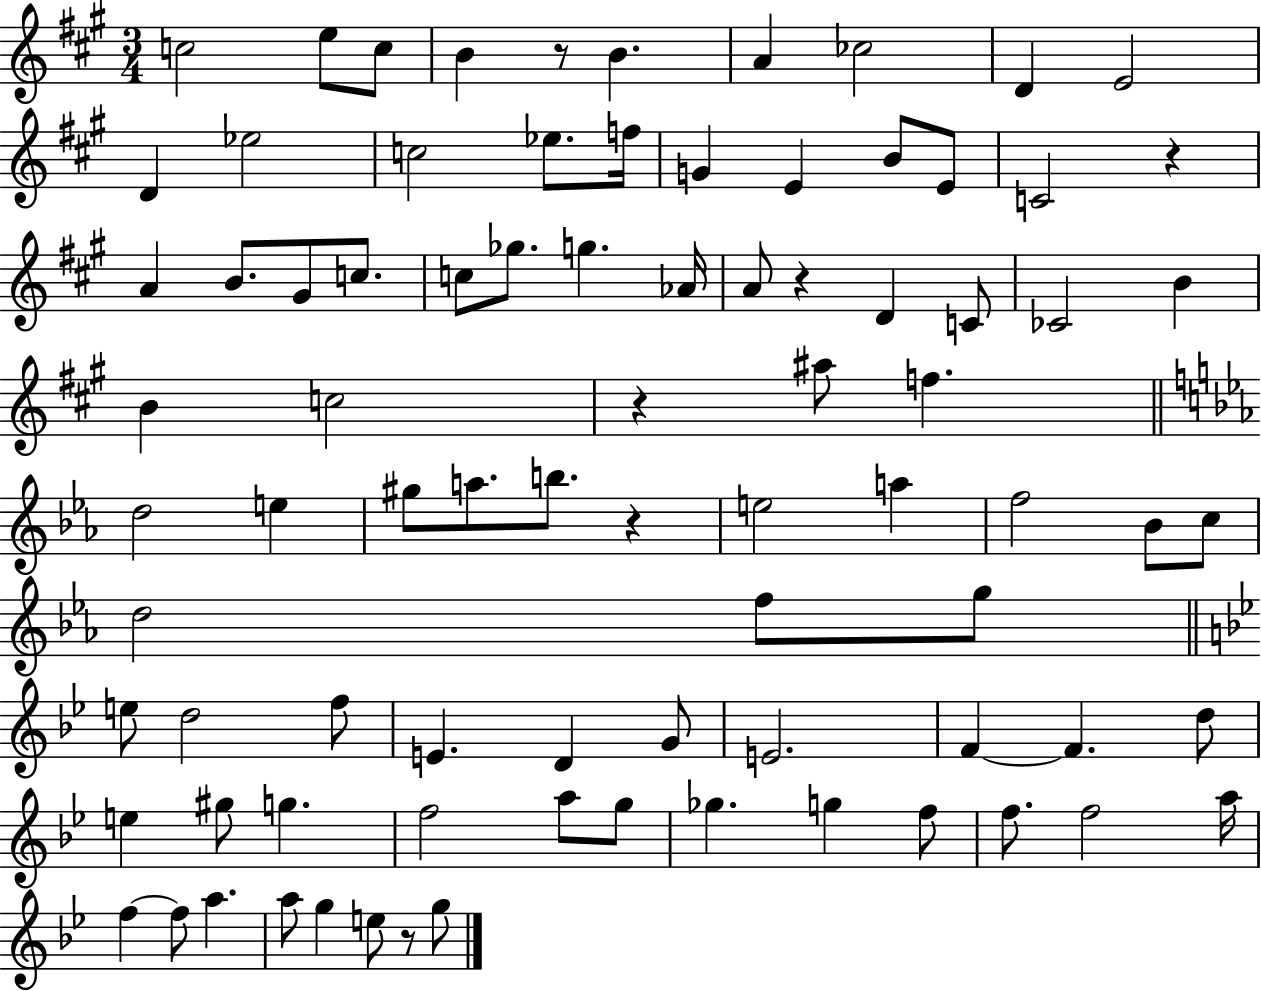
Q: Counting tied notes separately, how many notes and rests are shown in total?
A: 84